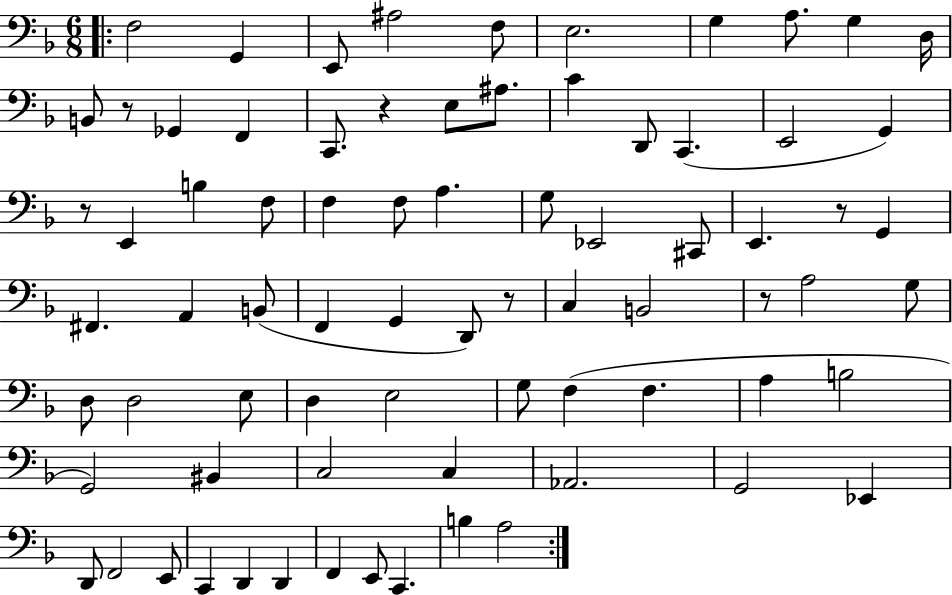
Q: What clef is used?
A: bass